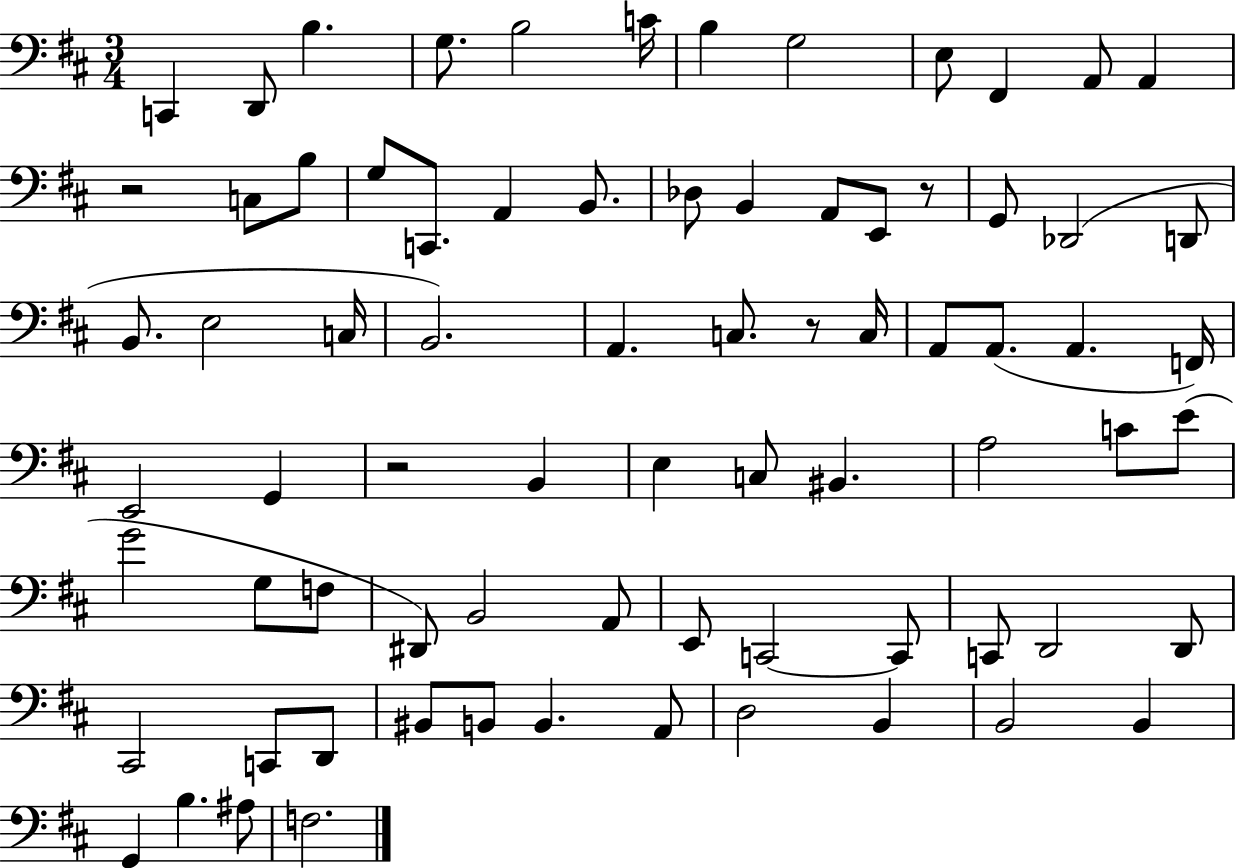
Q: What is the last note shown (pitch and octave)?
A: F3